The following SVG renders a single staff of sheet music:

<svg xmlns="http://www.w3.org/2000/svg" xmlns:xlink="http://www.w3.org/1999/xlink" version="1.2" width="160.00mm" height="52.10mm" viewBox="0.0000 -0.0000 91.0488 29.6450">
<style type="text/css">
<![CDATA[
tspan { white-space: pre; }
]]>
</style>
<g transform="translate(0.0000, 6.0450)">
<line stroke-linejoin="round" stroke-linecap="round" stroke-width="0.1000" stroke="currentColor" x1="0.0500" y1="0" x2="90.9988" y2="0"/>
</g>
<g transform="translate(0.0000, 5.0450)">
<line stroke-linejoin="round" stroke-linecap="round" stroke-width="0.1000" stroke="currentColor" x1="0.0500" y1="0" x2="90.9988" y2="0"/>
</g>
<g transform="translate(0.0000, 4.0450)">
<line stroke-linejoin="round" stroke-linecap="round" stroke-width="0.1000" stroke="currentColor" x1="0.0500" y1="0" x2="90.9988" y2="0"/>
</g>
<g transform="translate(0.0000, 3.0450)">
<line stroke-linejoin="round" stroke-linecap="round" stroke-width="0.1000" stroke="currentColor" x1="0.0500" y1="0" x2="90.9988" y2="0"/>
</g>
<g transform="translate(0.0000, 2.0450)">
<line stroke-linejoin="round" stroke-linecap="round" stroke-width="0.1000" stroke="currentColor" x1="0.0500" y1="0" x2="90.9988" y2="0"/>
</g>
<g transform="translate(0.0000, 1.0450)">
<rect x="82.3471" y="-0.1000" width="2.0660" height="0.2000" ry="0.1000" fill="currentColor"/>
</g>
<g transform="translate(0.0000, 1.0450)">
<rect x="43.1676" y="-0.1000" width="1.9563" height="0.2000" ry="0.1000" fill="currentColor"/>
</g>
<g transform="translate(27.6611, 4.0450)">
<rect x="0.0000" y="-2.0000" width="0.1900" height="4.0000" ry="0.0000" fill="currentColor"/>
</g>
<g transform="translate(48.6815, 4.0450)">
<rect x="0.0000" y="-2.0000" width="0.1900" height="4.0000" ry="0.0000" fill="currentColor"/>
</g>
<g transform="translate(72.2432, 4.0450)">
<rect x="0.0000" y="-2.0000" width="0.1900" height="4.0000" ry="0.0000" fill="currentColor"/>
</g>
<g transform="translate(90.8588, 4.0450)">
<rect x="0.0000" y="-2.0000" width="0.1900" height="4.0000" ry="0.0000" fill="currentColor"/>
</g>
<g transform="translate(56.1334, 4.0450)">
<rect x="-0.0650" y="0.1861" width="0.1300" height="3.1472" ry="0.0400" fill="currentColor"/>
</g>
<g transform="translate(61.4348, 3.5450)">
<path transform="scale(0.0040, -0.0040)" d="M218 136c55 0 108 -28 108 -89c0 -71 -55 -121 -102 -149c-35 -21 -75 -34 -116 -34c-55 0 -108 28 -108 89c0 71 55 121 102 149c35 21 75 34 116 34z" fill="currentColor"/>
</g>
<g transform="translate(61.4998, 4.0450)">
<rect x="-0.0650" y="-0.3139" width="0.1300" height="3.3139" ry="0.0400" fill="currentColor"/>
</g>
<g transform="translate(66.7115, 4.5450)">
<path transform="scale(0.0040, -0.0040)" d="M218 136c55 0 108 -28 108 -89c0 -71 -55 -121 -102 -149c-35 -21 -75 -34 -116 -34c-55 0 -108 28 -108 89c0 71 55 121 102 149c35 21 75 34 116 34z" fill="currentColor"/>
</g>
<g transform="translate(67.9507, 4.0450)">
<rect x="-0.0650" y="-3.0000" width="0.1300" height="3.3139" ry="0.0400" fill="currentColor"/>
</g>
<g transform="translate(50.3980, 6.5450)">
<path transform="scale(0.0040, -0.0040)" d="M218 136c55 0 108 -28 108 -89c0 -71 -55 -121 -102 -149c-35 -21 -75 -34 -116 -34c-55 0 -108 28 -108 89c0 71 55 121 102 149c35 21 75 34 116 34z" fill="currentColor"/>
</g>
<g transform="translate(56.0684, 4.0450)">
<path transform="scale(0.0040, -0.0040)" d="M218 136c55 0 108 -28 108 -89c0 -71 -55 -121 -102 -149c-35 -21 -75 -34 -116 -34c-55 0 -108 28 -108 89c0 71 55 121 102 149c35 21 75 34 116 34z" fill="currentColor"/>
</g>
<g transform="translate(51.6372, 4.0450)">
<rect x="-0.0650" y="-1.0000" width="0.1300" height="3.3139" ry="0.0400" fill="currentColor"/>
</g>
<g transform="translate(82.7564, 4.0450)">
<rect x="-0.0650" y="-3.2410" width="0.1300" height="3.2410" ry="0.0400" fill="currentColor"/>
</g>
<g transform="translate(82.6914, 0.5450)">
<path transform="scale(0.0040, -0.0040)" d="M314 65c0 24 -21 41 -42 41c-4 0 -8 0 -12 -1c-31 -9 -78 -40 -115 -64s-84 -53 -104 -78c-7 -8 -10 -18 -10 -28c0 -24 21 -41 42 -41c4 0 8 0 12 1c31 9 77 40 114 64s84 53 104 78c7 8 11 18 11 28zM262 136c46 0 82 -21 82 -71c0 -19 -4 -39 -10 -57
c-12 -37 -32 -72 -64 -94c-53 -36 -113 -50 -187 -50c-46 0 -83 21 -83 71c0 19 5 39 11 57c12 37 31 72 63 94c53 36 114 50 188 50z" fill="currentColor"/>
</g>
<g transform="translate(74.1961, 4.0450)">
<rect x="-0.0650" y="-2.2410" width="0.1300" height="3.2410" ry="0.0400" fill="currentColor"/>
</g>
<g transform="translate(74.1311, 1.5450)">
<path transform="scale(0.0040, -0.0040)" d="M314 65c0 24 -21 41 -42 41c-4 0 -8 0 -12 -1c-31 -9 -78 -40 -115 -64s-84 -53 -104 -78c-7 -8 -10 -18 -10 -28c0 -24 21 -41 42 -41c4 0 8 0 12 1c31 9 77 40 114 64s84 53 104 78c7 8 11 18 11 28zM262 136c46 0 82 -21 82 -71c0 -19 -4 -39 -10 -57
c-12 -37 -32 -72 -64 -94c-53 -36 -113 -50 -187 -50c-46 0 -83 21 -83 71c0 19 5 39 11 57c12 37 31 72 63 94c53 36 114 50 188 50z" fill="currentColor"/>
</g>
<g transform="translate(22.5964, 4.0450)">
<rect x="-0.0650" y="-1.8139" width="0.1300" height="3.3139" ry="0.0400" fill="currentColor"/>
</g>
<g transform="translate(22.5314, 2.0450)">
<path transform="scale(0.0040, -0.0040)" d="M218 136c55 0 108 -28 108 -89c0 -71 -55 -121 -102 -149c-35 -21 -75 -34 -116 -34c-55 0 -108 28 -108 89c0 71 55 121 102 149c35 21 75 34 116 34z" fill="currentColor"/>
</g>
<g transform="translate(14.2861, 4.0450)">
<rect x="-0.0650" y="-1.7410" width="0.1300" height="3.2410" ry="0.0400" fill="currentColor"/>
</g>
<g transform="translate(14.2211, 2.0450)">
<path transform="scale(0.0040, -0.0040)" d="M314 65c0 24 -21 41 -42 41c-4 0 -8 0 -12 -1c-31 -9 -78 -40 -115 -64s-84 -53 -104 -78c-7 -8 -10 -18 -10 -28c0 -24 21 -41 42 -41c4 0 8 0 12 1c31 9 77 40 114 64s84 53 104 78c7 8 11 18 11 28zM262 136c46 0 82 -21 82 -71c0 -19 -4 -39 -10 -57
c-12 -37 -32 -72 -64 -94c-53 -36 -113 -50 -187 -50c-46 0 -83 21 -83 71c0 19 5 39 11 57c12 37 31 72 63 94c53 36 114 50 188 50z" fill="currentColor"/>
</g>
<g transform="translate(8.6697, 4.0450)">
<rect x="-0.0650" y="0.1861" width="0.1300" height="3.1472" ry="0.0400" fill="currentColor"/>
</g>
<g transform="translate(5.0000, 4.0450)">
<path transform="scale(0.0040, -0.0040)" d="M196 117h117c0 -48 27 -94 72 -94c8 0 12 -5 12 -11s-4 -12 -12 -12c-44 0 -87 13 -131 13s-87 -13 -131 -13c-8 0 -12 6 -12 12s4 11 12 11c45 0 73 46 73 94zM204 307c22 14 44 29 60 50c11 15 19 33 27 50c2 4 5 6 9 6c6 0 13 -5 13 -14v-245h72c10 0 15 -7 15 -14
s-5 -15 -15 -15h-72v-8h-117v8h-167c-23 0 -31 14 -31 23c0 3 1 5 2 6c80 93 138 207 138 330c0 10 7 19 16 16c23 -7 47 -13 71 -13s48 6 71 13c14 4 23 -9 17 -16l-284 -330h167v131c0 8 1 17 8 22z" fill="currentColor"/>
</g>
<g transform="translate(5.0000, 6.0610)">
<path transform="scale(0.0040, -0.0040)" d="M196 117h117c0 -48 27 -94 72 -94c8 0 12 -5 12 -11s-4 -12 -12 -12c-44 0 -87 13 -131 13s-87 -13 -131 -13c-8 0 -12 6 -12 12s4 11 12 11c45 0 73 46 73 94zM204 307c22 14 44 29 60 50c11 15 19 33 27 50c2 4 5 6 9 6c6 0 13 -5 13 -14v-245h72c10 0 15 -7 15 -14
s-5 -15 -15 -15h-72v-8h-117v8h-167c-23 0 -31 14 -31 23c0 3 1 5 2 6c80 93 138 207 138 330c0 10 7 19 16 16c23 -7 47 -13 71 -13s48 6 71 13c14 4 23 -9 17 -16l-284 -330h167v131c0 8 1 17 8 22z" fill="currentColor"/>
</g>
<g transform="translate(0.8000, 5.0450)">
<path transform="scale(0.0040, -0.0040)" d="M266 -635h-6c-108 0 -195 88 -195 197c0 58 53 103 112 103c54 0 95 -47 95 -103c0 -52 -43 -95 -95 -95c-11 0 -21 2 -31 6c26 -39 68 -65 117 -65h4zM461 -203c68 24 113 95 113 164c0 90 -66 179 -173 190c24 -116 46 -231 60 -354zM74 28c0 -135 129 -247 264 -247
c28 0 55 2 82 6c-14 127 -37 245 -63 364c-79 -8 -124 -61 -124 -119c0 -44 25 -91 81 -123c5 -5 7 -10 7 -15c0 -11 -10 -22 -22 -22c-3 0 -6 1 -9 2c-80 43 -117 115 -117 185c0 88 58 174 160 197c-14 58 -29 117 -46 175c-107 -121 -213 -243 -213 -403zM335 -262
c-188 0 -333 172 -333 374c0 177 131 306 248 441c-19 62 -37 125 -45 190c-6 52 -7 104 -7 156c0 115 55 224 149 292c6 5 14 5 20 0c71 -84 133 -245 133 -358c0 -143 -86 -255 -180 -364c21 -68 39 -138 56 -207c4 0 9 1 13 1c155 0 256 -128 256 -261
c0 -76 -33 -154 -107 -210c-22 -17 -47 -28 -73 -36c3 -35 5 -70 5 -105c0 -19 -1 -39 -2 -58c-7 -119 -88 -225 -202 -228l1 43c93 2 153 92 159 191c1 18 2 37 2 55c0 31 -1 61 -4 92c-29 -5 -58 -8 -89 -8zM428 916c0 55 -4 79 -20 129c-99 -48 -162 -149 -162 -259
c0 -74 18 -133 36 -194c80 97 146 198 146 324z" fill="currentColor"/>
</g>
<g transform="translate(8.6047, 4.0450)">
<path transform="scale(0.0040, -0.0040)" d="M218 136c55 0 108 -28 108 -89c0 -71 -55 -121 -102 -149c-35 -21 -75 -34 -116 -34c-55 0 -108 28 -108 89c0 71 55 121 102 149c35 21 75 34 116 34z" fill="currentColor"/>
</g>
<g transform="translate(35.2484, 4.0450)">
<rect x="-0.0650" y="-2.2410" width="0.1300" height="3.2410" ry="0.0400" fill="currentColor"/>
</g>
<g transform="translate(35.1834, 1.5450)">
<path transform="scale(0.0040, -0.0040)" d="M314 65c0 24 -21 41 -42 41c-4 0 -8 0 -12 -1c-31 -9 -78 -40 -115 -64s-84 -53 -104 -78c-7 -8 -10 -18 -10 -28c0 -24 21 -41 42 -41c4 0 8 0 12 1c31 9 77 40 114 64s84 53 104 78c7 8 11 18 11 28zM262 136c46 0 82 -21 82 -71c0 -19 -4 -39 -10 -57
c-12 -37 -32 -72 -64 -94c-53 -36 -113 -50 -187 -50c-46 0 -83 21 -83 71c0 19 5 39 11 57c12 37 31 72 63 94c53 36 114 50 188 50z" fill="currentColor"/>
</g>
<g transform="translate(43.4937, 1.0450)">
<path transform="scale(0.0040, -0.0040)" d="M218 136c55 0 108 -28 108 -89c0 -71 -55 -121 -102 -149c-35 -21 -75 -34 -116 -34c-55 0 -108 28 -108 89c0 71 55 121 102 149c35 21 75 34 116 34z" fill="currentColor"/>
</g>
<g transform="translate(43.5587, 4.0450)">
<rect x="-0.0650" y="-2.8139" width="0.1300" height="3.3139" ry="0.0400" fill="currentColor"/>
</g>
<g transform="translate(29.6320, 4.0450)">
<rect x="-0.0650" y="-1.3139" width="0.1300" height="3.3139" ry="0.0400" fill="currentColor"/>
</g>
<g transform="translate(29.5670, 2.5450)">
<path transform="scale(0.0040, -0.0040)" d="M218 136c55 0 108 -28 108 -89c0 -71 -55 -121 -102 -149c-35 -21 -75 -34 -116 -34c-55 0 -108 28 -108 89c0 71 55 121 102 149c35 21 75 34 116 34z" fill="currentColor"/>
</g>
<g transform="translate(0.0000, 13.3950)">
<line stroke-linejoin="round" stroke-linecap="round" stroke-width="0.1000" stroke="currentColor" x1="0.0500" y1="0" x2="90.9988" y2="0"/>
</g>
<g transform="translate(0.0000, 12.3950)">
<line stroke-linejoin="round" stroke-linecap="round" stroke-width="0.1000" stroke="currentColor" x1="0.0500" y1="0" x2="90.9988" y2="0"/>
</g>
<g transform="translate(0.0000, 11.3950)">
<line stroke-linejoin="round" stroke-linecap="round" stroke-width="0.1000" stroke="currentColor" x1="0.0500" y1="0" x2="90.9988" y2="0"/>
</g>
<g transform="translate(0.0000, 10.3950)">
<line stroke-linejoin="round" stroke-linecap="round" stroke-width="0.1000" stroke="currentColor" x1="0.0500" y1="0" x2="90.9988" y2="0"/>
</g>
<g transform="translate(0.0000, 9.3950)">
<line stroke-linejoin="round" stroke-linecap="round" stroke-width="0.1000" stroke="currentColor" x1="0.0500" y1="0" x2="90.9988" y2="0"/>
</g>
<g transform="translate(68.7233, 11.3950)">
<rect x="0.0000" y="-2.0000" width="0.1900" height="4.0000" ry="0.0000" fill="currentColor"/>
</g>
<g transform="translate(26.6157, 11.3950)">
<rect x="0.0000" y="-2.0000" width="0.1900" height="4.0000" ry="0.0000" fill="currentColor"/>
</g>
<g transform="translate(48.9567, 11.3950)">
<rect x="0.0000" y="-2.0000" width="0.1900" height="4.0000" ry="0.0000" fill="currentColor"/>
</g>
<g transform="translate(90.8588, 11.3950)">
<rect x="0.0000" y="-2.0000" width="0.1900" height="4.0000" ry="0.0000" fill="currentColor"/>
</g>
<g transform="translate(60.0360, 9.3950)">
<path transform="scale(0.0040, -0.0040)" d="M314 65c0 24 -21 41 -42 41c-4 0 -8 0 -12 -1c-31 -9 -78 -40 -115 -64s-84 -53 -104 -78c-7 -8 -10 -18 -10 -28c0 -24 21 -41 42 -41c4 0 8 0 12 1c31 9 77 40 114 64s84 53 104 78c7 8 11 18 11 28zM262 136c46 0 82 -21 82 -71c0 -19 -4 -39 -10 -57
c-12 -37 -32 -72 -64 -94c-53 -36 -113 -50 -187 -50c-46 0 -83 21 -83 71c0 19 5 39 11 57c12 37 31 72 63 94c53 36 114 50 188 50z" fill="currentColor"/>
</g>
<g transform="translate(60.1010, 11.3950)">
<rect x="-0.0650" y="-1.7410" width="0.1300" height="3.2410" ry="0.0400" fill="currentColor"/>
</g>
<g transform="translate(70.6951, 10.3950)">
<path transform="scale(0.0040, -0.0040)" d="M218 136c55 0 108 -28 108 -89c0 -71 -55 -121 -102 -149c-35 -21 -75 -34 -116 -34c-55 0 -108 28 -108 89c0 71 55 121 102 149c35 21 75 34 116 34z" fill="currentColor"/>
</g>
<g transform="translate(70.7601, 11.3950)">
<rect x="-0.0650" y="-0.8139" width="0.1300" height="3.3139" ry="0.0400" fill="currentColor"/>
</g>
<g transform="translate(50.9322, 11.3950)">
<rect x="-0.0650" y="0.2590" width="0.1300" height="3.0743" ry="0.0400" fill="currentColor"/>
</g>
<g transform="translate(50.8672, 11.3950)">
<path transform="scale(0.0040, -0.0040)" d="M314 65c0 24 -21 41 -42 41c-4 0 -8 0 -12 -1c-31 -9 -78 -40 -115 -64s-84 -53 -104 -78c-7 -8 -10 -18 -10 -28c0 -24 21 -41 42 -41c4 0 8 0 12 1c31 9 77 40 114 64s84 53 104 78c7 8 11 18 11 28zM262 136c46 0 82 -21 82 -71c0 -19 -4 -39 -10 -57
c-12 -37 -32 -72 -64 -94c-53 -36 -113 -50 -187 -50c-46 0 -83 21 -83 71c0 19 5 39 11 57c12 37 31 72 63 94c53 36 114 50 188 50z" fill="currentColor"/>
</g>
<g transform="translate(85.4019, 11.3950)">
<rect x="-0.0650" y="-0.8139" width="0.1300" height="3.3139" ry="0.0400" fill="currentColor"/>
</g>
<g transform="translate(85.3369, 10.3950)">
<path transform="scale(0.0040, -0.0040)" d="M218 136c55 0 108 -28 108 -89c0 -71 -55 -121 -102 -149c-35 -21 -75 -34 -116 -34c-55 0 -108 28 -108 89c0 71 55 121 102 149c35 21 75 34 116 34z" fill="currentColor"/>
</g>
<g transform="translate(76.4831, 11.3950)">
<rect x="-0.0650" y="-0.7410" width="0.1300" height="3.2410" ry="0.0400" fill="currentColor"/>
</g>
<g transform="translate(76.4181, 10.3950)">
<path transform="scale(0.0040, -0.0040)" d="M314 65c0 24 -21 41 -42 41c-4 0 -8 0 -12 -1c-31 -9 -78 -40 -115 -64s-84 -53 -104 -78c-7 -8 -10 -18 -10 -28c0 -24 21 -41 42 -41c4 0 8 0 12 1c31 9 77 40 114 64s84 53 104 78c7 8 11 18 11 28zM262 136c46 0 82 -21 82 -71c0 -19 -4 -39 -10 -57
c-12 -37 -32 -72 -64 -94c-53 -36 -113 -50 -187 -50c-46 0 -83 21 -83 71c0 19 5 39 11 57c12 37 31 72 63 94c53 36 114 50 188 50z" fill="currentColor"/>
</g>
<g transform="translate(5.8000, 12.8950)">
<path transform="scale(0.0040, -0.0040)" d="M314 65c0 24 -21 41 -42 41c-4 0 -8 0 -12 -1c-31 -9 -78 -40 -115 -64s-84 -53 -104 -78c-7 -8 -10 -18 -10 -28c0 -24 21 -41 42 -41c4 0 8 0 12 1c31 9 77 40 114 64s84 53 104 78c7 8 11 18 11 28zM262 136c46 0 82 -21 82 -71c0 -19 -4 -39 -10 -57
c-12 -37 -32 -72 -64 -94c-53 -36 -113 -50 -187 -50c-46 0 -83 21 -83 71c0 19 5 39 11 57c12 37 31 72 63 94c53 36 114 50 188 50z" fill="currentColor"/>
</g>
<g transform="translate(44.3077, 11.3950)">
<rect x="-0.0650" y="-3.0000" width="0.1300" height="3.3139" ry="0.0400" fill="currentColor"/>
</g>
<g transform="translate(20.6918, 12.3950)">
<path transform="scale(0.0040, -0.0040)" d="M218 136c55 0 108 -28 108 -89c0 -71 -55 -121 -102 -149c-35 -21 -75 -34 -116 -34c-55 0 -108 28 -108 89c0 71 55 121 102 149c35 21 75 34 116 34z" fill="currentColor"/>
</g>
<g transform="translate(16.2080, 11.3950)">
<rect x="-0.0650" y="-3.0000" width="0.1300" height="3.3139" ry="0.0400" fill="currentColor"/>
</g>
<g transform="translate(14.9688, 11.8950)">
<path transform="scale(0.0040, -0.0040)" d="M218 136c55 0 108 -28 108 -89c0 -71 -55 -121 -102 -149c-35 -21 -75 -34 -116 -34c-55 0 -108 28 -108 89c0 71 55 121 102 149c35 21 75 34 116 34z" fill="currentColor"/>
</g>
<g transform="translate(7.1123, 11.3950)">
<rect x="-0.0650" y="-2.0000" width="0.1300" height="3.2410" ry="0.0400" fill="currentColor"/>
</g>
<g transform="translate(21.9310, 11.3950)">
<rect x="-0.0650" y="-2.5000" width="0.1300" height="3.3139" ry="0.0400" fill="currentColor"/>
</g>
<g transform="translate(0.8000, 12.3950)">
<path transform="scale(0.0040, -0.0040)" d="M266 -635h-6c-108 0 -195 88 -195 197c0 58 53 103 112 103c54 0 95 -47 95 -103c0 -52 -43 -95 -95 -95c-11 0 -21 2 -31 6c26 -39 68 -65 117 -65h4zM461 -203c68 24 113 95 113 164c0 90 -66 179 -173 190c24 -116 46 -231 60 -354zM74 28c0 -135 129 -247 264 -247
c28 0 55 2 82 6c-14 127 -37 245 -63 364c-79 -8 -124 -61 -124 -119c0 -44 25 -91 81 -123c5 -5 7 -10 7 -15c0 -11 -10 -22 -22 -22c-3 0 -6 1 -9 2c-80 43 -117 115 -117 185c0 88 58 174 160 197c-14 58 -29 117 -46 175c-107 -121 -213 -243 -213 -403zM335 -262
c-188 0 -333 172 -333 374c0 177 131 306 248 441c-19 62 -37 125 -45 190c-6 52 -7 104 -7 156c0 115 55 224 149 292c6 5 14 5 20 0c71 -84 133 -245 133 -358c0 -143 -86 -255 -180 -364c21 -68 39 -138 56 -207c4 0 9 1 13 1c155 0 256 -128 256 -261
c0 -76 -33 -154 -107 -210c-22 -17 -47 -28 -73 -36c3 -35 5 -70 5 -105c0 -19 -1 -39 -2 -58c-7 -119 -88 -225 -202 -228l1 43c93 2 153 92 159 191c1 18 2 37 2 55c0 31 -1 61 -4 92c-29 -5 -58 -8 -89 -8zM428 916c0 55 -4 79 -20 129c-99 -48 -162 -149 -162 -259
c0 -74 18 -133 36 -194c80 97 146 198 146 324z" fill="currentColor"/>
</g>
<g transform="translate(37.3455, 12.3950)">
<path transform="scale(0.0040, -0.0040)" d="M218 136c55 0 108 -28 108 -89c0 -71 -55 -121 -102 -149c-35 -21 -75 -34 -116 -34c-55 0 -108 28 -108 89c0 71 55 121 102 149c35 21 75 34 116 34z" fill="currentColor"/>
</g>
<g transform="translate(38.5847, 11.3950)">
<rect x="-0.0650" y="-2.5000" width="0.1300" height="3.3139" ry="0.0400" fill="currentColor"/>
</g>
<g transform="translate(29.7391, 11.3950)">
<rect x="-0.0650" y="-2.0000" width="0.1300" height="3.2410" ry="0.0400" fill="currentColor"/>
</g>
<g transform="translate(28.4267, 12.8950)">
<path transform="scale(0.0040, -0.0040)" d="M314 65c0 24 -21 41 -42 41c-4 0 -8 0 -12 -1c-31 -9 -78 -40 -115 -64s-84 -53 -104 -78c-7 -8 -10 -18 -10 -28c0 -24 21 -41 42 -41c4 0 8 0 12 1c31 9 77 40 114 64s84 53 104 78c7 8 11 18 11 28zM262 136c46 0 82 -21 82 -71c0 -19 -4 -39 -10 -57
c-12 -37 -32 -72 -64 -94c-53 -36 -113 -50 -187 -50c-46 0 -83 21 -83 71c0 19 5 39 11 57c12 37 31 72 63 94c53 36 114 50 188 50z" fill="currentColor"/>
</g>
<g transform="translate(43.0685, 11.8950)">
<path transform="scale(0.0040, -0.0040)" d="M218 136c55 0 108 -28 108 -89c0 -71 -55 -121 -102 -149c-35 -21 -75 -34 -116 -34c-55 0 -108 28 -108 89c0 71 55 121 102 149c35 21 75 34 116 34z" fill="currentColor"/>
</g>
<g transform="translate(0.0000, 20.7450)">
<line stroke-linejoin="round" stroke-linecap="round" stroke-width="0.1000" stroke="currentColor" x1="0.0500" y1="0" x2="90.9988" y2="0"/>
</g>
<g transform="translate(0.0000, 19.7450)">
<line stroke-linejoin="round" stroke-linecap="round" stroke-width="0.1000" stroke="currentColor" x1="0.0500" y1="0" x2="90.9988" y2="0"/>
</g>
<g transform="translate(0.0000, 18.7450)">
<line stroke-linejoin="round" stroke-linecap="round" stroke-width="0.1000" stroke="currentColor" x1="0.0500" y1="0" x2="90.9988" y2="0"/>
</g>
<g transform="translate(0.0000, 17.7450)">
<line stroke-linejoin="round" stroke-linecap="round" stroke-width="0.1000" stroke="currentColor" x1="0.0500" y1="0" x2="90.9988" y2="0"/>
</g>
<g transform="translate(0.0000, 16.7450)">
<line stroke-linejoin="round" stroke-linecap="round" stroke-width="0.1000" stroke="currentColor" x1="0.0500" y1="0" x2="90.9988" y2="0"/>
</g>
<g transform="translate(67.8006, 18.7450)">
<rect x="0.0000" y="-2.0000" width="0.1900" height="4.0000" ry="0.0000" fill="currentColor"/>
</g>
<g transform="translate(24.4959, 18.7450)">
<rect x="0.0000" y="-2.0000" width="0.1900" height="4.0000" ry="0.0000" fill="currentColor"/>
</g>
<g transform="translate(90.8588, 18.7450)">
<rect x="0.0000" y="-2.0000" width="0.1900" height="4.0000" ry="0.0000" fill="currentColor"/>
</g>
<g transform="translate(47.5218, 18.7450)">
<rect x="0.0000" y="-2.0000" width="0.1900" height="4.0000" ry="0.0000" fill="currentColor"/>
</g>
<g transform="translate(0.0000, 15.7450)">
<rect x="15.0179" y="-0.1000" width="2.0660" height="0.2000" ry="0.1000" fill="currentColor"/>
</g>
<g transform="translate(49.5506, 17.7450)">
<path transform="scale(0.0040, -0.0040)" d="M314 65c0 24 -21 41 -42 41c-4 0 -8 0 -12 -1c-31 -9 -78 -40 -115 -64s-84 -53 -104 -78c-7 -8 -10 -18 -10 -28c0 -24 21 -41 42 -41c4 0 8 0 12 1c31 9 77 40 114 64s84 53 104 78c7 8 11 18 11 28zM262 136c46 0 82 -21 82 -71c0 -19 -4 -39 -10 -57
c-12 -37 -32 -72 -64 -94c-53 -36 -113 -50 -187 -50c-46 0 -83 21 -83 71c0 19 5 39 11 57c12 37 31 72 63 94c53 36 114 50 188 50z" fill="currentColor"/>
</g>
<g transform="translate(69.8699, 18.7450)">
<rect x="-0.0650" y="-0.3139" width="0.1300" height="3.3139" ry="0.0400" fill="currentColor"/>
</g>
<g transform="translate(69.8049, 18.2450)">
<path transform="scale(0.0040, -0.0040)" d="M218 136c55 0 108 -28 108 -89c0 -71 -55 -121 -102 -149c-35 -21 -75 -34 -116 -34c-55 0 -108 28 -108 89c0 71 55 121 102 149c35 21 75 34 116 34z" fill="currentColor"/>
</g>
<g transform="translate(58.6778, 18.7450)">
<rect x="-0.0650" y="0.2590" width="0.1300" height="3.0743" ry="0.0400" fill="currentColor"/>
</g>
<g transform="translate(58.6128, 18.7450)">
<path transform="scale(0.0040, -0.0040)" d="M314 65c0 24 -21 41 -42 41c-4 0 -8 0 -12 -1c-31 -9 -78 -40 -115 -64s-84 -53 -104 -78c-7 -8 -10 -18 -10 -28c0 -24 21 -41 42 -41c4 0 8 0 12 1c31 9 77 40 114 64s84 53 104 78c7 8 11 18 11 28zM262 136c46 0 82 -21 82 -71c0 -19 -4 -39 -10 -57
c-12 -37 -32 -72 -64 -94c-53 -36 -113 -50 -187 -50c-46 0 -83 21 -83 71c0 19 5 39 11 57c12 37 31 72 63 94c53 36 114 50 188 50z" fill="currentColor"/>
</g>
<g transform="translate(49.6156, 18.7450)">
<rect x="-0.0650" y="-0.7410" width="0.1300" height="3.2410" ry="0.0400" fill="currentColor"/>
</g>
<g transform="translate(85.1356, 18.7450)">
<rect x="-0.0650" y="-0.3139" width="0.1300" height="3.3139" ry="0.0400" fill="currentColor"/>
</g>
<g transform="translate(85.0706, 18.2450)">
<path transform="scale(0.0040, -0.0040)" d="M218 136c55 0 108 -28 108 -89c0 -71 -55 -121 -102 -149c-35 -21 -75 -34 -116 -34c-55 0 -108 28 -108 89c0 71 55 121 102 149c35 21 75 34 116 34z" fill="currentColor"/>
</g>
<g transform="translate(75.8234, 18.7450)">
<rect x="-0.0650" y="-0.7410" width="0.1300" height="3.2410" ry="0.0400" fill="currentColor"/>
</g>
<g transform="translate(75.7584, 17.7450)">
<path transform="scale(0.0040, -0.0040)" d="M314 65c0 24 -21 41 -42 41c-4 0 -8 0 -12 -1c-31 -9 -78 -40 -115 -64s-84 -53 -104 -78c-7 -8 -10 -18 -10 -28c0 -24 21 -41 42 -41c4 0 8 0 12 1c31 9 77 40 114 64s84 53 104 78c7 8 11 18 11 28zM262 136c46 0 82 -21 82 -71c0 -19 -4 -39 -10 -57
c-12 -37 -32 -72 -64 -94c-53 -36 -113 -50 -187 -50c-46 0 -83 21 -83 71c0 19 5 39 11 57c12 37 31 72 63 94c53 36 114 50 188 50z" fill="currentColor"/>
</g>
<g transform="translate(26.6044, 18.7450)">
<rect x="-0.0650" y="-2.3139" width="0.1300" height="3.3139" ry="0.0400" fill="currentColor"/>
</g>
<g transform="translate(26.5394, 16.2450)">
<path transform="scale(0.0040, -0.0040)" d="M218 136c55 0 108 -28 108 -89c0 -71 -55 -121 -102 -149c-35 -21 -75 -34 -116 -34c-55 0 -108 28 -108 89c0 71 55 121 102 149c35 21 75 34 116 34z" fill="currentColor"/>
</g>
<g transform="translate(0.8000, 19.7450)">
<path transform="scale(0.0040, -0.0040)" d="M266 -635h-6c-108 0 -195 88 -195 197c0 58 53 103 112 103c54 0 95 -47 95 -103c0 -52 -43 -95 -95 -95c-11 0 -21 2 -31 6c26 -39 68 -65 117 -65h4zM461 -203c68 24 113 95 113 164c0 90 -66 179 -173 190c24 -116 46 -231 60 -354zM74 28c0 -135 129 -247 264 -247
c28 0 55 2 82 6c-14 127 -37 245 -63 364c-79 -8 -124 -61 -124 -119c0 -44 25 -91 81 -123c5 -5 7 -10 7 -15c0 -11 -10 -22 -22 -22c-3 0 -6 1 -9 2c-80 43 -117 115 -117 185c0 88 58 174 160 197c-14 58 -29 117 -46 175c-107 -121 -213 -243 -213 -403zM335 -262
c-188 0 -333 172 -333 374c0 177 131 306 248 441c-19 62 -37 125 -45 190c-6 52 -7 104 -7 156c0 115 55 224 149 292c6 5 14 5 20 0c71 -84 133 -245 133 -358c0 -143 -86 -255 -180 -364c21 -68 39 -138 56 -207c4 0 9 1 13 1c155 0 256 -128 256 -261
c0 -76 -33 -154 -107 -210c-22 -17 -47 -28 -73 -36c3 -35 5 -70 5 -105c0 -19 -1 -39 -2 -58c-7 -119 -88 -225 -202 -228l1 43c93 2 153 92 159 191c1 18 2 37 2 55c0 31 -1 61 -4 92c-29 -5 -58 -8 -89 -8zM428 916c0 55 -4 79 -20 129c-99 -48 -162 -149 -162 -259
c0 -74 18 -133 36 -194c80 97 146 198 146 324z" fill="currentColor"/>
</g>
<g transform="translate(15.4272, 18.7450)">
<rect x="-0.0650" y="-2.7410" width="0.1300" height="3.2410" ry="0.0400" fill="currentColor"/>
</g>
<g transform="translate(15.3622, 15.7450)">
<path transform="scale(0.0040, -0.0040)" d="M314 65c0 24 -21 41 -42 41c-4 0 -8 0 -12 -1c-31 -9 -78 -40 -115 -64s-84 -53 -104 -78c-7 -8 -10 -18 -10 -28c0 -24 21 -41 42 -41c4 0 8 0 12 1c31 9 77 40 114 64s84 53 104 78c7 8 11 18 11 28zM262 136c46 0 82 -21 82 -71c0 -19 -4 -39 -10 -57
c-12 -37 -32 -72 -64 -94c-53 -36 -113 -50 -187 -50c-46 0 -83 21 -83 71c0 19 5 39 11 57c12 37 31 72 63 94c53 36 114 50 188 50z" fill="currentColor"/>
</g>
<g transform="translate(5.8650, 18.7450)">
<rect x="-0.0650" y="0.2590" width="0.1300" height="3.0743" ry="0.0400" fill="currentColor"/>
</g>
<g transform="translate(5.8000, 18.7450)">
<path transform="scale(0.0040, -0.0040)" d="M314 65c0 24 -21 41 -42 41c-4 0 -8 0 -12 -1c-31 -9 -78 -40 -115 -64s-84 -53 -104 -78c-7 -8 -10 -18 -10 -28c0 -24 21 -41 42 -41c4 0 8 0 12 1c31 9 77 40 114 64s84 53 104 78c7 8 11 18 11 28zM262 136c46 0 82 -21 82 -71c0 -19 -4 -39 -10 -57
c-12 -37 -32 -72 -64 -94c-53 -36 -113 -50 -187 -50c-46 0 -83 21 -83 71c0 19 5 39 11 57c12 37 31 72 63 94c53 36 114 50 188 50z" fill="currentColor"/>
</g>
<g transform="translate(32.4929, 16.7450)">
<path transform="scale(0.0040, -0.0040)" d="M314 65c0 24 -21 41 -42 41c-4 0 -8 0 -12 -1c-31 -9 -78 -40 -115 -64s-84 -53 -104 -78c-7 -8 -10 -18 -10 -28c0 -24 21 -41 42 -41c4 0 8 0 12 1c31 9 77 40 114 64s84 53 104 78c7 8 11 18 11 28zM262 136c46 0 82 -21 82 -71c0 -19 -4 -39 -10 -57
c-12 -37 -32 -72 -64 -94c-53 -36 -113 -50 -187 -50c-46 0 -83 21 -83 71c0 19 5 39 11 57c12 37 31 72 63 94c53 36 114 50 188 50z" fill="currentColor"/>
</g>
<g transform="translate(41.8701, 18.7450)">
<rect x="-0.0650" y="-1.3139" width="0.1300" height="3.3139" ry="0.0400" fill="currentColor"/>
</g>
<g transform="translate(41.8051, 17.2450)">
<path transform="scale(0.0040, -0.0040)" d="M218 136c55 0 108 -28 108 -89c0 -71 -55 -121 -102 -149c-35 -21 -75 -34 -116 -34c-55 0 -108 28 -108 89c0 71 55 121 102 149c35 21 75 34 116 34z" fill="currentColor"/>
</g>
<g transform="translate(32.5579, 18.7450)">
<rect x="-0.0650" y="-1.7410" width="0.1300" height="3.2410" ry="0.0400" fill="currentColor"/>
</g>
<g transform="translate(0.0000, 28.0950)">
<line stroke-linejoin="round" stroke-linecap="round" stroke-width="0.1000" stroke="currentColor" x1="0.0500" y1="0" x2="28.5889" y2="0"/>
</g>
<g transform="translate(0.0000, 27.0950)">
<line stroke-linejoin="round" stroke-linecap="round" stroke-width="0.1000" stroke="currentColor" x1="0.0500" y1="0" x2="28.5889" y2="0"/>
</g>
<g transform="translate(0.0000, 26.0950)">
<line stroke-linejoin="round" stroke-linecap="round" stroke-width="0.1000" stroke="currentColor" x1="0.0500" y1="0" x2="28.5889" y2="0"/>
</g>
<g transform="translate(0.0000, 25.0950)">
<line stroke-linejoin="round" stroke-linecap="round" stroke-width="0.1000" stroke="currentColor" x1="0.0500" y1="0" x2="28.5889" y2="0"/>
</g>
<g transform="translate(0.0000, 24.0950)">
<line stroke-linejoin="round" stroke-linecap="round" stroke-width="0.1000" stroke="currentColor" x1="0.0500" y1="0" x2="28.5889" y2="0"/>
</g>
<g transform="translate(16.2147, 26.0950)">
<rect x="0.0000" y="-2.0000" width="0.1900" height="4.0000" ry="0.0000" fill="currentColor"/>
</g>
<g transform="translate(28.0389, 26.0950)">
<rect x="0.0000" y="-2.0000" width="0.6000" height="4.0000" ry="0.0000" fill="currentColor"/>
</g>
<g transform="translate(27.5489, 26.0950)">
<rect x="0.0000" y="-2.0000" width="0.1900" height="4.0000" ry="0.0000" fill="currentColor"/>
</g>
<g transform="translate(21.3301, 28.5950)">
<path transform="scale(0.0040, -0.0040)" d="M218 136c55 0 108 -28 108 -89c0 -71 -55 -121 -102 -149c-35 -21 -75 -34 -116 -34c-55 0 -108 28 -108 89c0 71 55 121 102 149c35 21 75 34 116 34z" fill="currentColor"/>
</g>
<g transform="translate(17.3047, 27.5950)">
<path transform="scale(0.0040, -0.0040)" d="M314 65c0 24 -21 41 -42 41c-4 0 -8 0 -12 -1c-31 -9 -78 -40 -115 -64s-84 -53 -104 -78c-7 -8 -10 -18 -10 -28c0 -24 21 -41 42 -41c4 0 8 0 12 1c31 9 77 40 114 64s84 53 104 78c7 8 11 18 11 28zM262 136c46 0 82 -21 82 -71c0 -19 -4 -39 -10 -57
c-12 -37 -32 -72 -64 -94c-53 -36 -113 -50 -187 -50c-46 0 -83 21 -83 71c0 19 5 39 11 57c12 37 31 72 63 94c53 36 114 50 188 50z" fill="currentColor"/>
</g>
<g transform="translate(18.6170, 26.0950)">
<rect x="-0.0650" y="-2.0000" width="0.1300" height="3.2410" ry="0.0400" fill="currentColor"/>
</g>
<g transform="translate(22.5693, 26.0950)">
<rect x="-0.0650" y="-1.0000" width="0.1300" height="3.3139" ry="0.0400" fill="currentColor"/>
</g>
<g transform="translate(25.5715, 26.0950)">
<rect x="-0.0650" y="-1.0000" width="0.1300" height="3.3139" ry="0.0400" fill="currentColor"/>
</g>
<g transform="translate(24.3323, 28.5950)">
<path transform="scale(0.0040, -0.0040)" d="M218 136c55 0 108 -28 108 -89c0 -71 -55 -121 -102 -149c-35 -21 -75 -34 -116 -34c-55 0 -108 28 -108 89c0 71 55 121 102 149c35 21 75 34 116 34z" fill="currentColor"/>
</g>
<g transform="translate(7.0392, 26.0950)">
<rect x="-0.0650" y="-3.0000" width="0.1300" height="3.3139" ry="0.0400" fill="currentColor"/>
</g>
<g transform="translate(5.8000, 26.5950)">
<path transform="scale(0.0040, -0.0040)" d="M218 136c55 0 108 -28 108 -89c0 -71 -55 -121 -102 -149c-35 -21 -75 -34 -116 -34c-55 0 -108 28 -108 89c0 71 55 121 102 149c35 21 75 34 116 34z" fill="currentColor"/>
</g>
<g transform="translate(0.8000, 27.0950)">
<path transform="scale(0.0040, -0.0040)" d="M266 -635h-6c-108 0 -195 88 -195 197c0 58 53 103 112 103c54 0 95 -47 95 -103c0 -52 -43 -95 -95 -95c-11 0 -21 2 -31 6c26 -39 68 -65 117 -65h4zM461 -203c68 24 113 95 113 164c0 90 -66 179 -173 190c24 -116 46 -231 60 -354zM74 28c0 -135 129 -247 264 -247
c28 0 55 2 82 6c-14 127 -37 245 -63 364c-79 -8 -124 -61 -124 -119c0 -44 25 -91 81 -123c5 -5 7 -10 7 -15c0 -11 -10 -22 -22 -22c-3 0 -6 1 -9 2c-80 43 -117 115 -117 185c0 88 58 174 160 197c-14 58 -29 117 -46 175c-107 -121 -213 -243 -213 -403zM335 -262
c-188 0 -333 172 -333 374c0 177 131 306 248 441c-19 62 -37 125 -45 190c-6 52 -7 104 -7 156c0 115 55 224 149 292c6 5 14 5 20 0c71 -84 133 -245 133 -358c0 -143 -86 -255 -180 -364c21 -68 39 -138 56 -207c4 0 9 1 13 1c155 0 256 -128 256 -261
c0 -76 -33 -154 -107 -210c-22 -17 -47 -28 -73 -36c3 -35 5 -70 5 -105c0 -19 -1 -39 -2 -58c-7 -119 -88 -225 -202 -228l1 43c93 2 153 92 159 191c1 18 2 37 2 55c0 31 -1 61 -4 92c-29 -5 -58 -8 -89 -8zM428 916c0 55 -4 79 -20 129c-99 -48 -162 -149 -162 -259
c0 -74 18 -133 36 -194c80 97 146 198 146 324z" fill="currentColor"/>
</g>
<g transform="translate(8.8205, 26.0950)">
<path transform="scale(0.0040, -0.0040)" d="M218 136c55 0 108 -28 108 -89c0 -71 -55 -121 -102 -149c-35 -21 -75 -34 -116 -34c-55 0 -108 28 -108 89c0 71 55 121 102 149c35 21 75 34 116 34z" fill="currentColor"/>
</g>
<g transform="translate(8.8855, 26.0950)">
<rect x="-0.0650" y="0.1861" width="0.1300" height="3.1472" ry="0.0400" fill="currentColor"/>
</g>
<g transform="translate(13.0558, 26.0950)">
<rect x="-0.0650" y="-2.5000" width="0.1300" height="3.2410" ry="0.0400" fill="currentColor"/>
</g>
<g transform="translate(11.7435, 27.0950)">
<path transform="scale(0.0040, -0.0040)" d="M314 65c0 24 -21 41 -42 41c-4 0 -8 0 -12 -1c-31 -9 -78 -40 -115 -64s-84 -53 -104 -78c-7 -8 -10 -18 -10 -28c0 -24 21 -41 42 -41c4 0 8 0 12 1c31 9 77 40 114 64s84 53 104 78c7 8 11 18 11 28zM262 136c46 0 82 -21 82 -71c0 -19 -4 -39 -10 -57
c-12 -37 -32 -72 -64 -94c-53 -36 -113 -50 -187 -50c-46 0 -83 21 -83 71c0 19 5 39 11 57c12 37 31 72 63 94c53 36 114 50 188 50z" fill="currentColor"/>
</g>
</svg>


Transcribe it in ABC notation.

X:1
T:
M:4/4
L:1/8
K:C
B2 f4 f2 | e2 g4 a2 | D2 B2 c2 A2 | g4 b4 |
F4 A2 G2 | F4 G2 A2 | B4 f4 | d2 d4 d2 |
B4 a4 | g2 f4 e2 | d4 B4 | c2 d4 c2 |
A2 B2 G4 | F4 D2 D2 |]